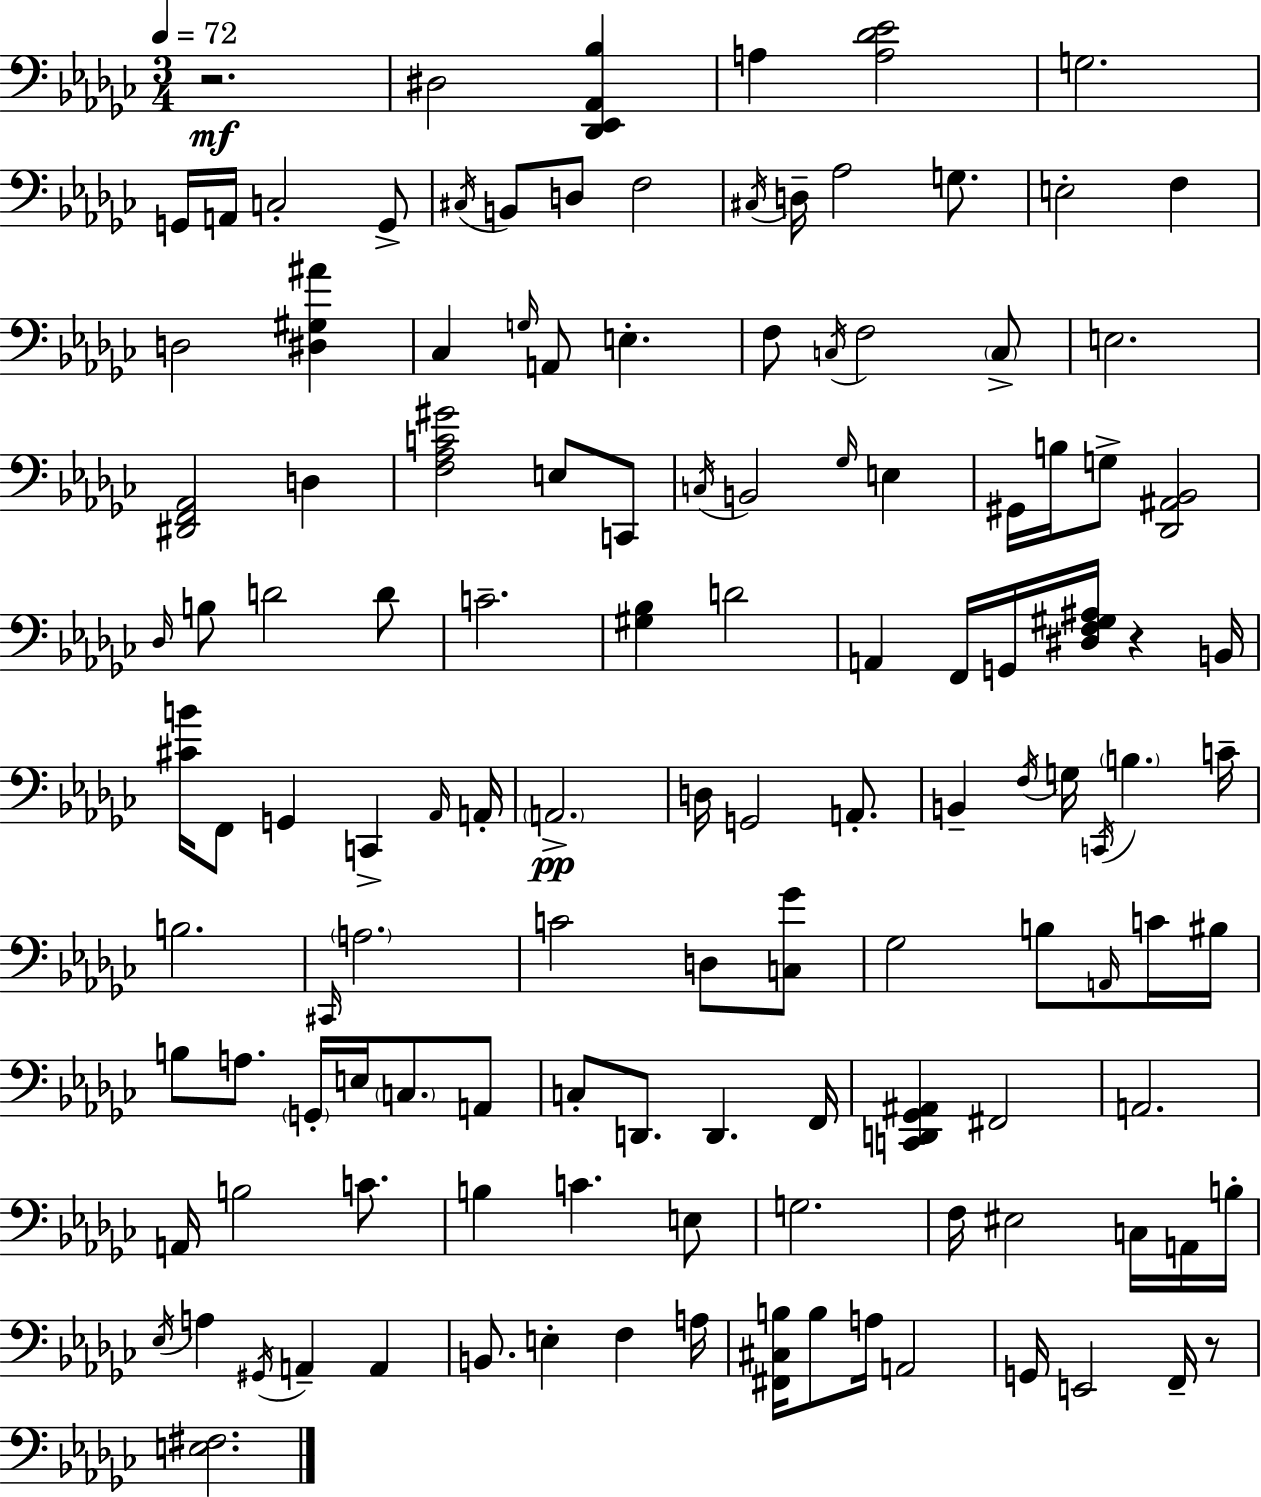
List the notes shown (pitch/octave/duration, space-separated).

R/h. D#3/h [Db2,Eb2,Ab2,Bb3]/q A3/q [A3,Db4,Eb4]/h G3/h. G2/s A2/s C3/h G2/e {C#3/s} B2/e D3/e F3/h {C#3/s} D3/s Ab3/h G3/e. E3/h F3/q D3/h [D#3,G#3,A#4]/q Cb3/q {G3/s} A2/e E3/q. F3/e {C3/s} F3/h C3/e E3/h. [D#2,F2,Ab2]/h D3/q [F3,Ab3,C4,G#4]/h E3/e C2/e {C3/s} B2/h {Gb3/s} E3/q G#2/s B3/s G3/e [Db2,A#2,Bb2]/h {Db3/s} B3/e D4/h D4/e C4/h. [G#3,Bb3]/q D4/h A2/q F2/s G2/s [D#3,F3,G#3,A#3]/s R/q B2/s [C#4,B4]/s F2/e G2/q C2/q {Ab2/s} A2/s A2/h. D3/s G2/h A2/e. B2/q {F3/s} G3/s {C2/s} B3/q. C4/s B3/h. {C#2/s} A3/h. C4/h D3/e [C3,Gb4]/e Gb3/h B3/e {A2/s} C4/s B#3/s B3/e A3/e. G2/s E3/s C3/e. A2/e C3/e D2/e. D2/q. F2/s [C2,D2,Gb2,A#2]/q F#2/h A2/h. A2/s B3/h C4/e. B3/q C4/q. E3/e G3/h. F3/s E#3/h C3/s A2/s B3/s {Eb3/s} A3/q {G#2/s} A2/q A2/q B2/e. E3/q F3/q A3/s [F#2,C#3,B3]/s B3/e A3/s A2/h G2/s E2/h F2/s R/e [E3,F#3]/h.